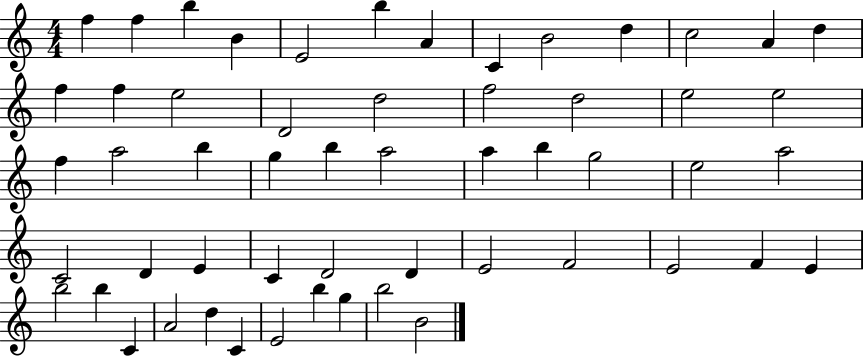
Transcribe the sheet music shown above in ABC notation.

X:1
T:
M:4/4
L:1/8
K:C
f2 f2 b2 B2 | E4 b2 A2 | C2 B4 d2 | c4 A2 d2 |
f2 f2 e4 | D4 d4 | f4 d4 | e4 e4 |
f2 a4 b2 | g2 b2 a4 | a2 b2 g4 | e4 a4 |
C4 D2 E2 | C2 D4 D2 | E4 F4 | E4 F2 E2 |
b4 b2 C2 | A4 d2 C2 | E4 b2 g2 | b4 B4 |]